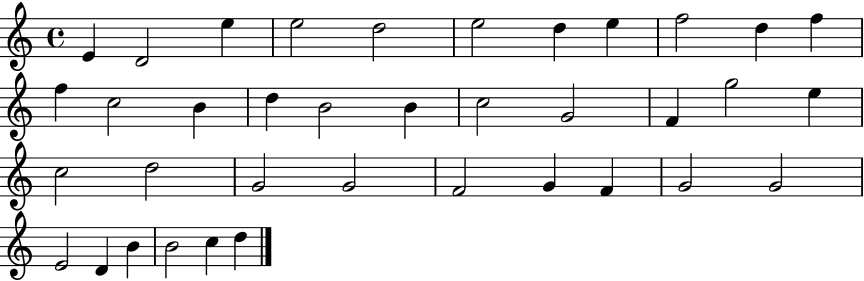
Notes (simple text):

E4/q D4/h E5/q E5/h D5/h E5/h D5/q E5/q F5/h D5/q F5/q F5/q C5/h B4/q D5/q B4/h B4/q C5/h G4/h F4/q G5/h E5/q C5/h D5/h G4/h G4/h F4/h G4/q F4/q G4/h G4/h E4/h D4/q B4/q B4/h C5/q D5/q